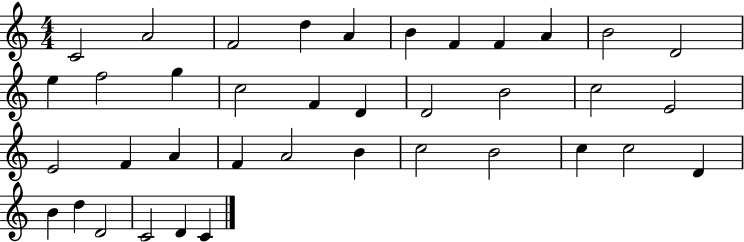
C4/h A4/h F4/h D5/q A4/q B4/q F4/q F4/q A4/q B4/h D4/h E5/q F5/h G5/q C5/h F4/q D4/q D4/h B4/h C5/h E4/h E4/h F4/q A4/q F4/q A4/h B4/q C5/h B4/h C5/q C5/h D4/q B4/q D5/q D4/h C4/h D4/q C4/q